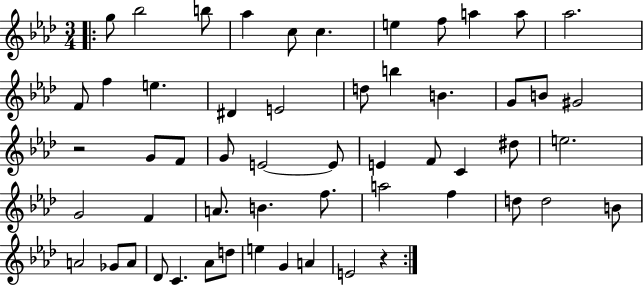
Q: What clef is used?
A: treble